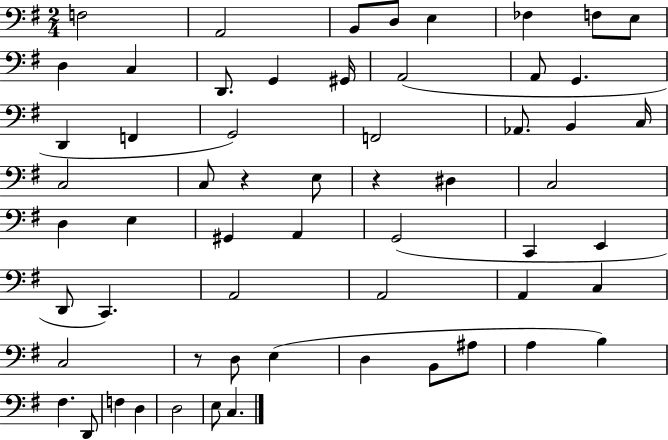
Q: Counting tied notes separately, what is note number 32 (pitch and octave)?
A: A2